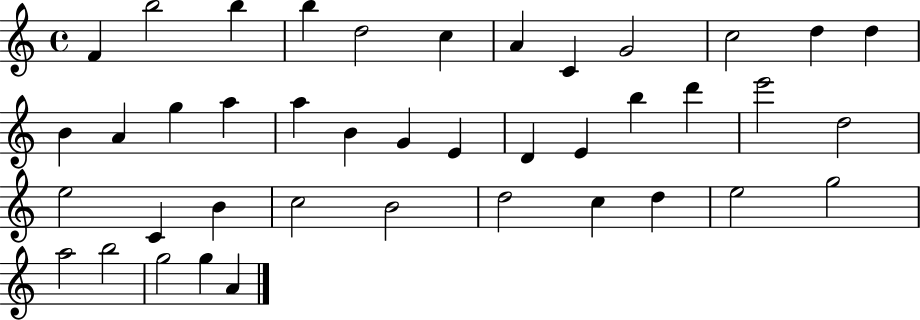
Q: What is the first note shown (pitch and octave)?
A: F4